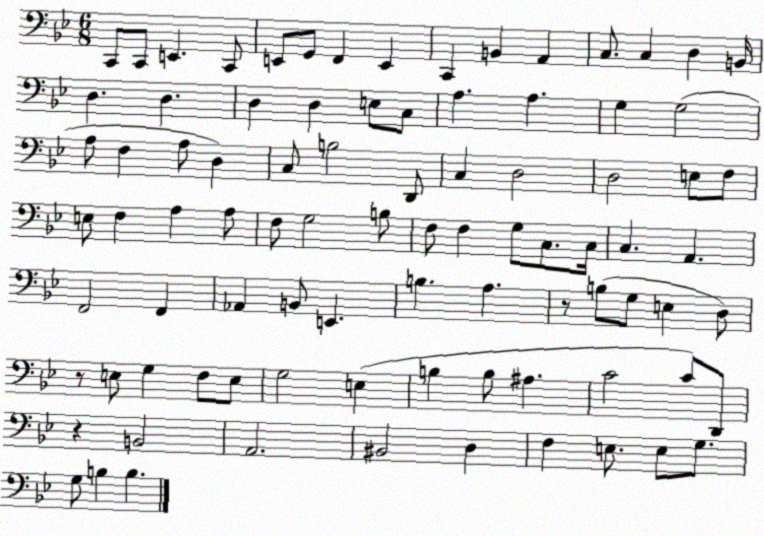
X:1
T:
M:6/8
L:1/8
K:Bb clef=bass
C,, C,, =E,,3 C,, | =E,, G,, F,,2 =E,,2 | C,,2 =B,,2 A,,2 | C,3/2 C,2 D,2 =B,,/2 |
D,3 D,3 | D,2 D,2 =E, C, | A,3 A,3 | G,2 (G,4 |
A, F,2 A, D,2) | C, =B,4 D,, | C,2 D,4 | D,4 =E, F, |
=E, F,2 A,2 A, | F, G,4 =B, | F, F,2 G, C,3/2 C,/2 | C,3 A,,3 |
F,,4 F,,2 | _A,,2 =B,, =E,,3 | =B,3 A,3 | z (=B, G, =E,2 D,) |
z =E, G,2 F, =E, | G,4 (=E,2 | =B,2 =B, ^A,3 | C4 C) D,, |
z2 =B,,4 | A,,6 | ^B,,4 D,2 | F,2 =E,3/2 =E, G,3/2 |
G, =B,2 =B,3 |]